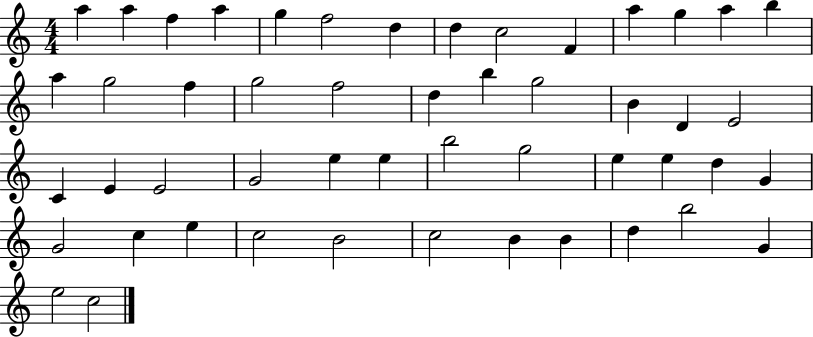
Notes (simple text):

A5/q A5/q F5/q A5/q G5/q F5/h D5/q D5/q C5/h F4/q A5/q G5/q A5/q B5/q A5/q G5/h F5/q G5/h F5/h D5/q B5/q G5/h B4/q D4/q E4/h C4/q E4/q E4/h G4/h E5/q E5/q B5/h G5/h E5/q E5/q D5/q G4/q G4/h C5/q E5/q C5/h B4/h C5/h B4/q B4/q D5/q B5/h G4/q E5/h C5/h